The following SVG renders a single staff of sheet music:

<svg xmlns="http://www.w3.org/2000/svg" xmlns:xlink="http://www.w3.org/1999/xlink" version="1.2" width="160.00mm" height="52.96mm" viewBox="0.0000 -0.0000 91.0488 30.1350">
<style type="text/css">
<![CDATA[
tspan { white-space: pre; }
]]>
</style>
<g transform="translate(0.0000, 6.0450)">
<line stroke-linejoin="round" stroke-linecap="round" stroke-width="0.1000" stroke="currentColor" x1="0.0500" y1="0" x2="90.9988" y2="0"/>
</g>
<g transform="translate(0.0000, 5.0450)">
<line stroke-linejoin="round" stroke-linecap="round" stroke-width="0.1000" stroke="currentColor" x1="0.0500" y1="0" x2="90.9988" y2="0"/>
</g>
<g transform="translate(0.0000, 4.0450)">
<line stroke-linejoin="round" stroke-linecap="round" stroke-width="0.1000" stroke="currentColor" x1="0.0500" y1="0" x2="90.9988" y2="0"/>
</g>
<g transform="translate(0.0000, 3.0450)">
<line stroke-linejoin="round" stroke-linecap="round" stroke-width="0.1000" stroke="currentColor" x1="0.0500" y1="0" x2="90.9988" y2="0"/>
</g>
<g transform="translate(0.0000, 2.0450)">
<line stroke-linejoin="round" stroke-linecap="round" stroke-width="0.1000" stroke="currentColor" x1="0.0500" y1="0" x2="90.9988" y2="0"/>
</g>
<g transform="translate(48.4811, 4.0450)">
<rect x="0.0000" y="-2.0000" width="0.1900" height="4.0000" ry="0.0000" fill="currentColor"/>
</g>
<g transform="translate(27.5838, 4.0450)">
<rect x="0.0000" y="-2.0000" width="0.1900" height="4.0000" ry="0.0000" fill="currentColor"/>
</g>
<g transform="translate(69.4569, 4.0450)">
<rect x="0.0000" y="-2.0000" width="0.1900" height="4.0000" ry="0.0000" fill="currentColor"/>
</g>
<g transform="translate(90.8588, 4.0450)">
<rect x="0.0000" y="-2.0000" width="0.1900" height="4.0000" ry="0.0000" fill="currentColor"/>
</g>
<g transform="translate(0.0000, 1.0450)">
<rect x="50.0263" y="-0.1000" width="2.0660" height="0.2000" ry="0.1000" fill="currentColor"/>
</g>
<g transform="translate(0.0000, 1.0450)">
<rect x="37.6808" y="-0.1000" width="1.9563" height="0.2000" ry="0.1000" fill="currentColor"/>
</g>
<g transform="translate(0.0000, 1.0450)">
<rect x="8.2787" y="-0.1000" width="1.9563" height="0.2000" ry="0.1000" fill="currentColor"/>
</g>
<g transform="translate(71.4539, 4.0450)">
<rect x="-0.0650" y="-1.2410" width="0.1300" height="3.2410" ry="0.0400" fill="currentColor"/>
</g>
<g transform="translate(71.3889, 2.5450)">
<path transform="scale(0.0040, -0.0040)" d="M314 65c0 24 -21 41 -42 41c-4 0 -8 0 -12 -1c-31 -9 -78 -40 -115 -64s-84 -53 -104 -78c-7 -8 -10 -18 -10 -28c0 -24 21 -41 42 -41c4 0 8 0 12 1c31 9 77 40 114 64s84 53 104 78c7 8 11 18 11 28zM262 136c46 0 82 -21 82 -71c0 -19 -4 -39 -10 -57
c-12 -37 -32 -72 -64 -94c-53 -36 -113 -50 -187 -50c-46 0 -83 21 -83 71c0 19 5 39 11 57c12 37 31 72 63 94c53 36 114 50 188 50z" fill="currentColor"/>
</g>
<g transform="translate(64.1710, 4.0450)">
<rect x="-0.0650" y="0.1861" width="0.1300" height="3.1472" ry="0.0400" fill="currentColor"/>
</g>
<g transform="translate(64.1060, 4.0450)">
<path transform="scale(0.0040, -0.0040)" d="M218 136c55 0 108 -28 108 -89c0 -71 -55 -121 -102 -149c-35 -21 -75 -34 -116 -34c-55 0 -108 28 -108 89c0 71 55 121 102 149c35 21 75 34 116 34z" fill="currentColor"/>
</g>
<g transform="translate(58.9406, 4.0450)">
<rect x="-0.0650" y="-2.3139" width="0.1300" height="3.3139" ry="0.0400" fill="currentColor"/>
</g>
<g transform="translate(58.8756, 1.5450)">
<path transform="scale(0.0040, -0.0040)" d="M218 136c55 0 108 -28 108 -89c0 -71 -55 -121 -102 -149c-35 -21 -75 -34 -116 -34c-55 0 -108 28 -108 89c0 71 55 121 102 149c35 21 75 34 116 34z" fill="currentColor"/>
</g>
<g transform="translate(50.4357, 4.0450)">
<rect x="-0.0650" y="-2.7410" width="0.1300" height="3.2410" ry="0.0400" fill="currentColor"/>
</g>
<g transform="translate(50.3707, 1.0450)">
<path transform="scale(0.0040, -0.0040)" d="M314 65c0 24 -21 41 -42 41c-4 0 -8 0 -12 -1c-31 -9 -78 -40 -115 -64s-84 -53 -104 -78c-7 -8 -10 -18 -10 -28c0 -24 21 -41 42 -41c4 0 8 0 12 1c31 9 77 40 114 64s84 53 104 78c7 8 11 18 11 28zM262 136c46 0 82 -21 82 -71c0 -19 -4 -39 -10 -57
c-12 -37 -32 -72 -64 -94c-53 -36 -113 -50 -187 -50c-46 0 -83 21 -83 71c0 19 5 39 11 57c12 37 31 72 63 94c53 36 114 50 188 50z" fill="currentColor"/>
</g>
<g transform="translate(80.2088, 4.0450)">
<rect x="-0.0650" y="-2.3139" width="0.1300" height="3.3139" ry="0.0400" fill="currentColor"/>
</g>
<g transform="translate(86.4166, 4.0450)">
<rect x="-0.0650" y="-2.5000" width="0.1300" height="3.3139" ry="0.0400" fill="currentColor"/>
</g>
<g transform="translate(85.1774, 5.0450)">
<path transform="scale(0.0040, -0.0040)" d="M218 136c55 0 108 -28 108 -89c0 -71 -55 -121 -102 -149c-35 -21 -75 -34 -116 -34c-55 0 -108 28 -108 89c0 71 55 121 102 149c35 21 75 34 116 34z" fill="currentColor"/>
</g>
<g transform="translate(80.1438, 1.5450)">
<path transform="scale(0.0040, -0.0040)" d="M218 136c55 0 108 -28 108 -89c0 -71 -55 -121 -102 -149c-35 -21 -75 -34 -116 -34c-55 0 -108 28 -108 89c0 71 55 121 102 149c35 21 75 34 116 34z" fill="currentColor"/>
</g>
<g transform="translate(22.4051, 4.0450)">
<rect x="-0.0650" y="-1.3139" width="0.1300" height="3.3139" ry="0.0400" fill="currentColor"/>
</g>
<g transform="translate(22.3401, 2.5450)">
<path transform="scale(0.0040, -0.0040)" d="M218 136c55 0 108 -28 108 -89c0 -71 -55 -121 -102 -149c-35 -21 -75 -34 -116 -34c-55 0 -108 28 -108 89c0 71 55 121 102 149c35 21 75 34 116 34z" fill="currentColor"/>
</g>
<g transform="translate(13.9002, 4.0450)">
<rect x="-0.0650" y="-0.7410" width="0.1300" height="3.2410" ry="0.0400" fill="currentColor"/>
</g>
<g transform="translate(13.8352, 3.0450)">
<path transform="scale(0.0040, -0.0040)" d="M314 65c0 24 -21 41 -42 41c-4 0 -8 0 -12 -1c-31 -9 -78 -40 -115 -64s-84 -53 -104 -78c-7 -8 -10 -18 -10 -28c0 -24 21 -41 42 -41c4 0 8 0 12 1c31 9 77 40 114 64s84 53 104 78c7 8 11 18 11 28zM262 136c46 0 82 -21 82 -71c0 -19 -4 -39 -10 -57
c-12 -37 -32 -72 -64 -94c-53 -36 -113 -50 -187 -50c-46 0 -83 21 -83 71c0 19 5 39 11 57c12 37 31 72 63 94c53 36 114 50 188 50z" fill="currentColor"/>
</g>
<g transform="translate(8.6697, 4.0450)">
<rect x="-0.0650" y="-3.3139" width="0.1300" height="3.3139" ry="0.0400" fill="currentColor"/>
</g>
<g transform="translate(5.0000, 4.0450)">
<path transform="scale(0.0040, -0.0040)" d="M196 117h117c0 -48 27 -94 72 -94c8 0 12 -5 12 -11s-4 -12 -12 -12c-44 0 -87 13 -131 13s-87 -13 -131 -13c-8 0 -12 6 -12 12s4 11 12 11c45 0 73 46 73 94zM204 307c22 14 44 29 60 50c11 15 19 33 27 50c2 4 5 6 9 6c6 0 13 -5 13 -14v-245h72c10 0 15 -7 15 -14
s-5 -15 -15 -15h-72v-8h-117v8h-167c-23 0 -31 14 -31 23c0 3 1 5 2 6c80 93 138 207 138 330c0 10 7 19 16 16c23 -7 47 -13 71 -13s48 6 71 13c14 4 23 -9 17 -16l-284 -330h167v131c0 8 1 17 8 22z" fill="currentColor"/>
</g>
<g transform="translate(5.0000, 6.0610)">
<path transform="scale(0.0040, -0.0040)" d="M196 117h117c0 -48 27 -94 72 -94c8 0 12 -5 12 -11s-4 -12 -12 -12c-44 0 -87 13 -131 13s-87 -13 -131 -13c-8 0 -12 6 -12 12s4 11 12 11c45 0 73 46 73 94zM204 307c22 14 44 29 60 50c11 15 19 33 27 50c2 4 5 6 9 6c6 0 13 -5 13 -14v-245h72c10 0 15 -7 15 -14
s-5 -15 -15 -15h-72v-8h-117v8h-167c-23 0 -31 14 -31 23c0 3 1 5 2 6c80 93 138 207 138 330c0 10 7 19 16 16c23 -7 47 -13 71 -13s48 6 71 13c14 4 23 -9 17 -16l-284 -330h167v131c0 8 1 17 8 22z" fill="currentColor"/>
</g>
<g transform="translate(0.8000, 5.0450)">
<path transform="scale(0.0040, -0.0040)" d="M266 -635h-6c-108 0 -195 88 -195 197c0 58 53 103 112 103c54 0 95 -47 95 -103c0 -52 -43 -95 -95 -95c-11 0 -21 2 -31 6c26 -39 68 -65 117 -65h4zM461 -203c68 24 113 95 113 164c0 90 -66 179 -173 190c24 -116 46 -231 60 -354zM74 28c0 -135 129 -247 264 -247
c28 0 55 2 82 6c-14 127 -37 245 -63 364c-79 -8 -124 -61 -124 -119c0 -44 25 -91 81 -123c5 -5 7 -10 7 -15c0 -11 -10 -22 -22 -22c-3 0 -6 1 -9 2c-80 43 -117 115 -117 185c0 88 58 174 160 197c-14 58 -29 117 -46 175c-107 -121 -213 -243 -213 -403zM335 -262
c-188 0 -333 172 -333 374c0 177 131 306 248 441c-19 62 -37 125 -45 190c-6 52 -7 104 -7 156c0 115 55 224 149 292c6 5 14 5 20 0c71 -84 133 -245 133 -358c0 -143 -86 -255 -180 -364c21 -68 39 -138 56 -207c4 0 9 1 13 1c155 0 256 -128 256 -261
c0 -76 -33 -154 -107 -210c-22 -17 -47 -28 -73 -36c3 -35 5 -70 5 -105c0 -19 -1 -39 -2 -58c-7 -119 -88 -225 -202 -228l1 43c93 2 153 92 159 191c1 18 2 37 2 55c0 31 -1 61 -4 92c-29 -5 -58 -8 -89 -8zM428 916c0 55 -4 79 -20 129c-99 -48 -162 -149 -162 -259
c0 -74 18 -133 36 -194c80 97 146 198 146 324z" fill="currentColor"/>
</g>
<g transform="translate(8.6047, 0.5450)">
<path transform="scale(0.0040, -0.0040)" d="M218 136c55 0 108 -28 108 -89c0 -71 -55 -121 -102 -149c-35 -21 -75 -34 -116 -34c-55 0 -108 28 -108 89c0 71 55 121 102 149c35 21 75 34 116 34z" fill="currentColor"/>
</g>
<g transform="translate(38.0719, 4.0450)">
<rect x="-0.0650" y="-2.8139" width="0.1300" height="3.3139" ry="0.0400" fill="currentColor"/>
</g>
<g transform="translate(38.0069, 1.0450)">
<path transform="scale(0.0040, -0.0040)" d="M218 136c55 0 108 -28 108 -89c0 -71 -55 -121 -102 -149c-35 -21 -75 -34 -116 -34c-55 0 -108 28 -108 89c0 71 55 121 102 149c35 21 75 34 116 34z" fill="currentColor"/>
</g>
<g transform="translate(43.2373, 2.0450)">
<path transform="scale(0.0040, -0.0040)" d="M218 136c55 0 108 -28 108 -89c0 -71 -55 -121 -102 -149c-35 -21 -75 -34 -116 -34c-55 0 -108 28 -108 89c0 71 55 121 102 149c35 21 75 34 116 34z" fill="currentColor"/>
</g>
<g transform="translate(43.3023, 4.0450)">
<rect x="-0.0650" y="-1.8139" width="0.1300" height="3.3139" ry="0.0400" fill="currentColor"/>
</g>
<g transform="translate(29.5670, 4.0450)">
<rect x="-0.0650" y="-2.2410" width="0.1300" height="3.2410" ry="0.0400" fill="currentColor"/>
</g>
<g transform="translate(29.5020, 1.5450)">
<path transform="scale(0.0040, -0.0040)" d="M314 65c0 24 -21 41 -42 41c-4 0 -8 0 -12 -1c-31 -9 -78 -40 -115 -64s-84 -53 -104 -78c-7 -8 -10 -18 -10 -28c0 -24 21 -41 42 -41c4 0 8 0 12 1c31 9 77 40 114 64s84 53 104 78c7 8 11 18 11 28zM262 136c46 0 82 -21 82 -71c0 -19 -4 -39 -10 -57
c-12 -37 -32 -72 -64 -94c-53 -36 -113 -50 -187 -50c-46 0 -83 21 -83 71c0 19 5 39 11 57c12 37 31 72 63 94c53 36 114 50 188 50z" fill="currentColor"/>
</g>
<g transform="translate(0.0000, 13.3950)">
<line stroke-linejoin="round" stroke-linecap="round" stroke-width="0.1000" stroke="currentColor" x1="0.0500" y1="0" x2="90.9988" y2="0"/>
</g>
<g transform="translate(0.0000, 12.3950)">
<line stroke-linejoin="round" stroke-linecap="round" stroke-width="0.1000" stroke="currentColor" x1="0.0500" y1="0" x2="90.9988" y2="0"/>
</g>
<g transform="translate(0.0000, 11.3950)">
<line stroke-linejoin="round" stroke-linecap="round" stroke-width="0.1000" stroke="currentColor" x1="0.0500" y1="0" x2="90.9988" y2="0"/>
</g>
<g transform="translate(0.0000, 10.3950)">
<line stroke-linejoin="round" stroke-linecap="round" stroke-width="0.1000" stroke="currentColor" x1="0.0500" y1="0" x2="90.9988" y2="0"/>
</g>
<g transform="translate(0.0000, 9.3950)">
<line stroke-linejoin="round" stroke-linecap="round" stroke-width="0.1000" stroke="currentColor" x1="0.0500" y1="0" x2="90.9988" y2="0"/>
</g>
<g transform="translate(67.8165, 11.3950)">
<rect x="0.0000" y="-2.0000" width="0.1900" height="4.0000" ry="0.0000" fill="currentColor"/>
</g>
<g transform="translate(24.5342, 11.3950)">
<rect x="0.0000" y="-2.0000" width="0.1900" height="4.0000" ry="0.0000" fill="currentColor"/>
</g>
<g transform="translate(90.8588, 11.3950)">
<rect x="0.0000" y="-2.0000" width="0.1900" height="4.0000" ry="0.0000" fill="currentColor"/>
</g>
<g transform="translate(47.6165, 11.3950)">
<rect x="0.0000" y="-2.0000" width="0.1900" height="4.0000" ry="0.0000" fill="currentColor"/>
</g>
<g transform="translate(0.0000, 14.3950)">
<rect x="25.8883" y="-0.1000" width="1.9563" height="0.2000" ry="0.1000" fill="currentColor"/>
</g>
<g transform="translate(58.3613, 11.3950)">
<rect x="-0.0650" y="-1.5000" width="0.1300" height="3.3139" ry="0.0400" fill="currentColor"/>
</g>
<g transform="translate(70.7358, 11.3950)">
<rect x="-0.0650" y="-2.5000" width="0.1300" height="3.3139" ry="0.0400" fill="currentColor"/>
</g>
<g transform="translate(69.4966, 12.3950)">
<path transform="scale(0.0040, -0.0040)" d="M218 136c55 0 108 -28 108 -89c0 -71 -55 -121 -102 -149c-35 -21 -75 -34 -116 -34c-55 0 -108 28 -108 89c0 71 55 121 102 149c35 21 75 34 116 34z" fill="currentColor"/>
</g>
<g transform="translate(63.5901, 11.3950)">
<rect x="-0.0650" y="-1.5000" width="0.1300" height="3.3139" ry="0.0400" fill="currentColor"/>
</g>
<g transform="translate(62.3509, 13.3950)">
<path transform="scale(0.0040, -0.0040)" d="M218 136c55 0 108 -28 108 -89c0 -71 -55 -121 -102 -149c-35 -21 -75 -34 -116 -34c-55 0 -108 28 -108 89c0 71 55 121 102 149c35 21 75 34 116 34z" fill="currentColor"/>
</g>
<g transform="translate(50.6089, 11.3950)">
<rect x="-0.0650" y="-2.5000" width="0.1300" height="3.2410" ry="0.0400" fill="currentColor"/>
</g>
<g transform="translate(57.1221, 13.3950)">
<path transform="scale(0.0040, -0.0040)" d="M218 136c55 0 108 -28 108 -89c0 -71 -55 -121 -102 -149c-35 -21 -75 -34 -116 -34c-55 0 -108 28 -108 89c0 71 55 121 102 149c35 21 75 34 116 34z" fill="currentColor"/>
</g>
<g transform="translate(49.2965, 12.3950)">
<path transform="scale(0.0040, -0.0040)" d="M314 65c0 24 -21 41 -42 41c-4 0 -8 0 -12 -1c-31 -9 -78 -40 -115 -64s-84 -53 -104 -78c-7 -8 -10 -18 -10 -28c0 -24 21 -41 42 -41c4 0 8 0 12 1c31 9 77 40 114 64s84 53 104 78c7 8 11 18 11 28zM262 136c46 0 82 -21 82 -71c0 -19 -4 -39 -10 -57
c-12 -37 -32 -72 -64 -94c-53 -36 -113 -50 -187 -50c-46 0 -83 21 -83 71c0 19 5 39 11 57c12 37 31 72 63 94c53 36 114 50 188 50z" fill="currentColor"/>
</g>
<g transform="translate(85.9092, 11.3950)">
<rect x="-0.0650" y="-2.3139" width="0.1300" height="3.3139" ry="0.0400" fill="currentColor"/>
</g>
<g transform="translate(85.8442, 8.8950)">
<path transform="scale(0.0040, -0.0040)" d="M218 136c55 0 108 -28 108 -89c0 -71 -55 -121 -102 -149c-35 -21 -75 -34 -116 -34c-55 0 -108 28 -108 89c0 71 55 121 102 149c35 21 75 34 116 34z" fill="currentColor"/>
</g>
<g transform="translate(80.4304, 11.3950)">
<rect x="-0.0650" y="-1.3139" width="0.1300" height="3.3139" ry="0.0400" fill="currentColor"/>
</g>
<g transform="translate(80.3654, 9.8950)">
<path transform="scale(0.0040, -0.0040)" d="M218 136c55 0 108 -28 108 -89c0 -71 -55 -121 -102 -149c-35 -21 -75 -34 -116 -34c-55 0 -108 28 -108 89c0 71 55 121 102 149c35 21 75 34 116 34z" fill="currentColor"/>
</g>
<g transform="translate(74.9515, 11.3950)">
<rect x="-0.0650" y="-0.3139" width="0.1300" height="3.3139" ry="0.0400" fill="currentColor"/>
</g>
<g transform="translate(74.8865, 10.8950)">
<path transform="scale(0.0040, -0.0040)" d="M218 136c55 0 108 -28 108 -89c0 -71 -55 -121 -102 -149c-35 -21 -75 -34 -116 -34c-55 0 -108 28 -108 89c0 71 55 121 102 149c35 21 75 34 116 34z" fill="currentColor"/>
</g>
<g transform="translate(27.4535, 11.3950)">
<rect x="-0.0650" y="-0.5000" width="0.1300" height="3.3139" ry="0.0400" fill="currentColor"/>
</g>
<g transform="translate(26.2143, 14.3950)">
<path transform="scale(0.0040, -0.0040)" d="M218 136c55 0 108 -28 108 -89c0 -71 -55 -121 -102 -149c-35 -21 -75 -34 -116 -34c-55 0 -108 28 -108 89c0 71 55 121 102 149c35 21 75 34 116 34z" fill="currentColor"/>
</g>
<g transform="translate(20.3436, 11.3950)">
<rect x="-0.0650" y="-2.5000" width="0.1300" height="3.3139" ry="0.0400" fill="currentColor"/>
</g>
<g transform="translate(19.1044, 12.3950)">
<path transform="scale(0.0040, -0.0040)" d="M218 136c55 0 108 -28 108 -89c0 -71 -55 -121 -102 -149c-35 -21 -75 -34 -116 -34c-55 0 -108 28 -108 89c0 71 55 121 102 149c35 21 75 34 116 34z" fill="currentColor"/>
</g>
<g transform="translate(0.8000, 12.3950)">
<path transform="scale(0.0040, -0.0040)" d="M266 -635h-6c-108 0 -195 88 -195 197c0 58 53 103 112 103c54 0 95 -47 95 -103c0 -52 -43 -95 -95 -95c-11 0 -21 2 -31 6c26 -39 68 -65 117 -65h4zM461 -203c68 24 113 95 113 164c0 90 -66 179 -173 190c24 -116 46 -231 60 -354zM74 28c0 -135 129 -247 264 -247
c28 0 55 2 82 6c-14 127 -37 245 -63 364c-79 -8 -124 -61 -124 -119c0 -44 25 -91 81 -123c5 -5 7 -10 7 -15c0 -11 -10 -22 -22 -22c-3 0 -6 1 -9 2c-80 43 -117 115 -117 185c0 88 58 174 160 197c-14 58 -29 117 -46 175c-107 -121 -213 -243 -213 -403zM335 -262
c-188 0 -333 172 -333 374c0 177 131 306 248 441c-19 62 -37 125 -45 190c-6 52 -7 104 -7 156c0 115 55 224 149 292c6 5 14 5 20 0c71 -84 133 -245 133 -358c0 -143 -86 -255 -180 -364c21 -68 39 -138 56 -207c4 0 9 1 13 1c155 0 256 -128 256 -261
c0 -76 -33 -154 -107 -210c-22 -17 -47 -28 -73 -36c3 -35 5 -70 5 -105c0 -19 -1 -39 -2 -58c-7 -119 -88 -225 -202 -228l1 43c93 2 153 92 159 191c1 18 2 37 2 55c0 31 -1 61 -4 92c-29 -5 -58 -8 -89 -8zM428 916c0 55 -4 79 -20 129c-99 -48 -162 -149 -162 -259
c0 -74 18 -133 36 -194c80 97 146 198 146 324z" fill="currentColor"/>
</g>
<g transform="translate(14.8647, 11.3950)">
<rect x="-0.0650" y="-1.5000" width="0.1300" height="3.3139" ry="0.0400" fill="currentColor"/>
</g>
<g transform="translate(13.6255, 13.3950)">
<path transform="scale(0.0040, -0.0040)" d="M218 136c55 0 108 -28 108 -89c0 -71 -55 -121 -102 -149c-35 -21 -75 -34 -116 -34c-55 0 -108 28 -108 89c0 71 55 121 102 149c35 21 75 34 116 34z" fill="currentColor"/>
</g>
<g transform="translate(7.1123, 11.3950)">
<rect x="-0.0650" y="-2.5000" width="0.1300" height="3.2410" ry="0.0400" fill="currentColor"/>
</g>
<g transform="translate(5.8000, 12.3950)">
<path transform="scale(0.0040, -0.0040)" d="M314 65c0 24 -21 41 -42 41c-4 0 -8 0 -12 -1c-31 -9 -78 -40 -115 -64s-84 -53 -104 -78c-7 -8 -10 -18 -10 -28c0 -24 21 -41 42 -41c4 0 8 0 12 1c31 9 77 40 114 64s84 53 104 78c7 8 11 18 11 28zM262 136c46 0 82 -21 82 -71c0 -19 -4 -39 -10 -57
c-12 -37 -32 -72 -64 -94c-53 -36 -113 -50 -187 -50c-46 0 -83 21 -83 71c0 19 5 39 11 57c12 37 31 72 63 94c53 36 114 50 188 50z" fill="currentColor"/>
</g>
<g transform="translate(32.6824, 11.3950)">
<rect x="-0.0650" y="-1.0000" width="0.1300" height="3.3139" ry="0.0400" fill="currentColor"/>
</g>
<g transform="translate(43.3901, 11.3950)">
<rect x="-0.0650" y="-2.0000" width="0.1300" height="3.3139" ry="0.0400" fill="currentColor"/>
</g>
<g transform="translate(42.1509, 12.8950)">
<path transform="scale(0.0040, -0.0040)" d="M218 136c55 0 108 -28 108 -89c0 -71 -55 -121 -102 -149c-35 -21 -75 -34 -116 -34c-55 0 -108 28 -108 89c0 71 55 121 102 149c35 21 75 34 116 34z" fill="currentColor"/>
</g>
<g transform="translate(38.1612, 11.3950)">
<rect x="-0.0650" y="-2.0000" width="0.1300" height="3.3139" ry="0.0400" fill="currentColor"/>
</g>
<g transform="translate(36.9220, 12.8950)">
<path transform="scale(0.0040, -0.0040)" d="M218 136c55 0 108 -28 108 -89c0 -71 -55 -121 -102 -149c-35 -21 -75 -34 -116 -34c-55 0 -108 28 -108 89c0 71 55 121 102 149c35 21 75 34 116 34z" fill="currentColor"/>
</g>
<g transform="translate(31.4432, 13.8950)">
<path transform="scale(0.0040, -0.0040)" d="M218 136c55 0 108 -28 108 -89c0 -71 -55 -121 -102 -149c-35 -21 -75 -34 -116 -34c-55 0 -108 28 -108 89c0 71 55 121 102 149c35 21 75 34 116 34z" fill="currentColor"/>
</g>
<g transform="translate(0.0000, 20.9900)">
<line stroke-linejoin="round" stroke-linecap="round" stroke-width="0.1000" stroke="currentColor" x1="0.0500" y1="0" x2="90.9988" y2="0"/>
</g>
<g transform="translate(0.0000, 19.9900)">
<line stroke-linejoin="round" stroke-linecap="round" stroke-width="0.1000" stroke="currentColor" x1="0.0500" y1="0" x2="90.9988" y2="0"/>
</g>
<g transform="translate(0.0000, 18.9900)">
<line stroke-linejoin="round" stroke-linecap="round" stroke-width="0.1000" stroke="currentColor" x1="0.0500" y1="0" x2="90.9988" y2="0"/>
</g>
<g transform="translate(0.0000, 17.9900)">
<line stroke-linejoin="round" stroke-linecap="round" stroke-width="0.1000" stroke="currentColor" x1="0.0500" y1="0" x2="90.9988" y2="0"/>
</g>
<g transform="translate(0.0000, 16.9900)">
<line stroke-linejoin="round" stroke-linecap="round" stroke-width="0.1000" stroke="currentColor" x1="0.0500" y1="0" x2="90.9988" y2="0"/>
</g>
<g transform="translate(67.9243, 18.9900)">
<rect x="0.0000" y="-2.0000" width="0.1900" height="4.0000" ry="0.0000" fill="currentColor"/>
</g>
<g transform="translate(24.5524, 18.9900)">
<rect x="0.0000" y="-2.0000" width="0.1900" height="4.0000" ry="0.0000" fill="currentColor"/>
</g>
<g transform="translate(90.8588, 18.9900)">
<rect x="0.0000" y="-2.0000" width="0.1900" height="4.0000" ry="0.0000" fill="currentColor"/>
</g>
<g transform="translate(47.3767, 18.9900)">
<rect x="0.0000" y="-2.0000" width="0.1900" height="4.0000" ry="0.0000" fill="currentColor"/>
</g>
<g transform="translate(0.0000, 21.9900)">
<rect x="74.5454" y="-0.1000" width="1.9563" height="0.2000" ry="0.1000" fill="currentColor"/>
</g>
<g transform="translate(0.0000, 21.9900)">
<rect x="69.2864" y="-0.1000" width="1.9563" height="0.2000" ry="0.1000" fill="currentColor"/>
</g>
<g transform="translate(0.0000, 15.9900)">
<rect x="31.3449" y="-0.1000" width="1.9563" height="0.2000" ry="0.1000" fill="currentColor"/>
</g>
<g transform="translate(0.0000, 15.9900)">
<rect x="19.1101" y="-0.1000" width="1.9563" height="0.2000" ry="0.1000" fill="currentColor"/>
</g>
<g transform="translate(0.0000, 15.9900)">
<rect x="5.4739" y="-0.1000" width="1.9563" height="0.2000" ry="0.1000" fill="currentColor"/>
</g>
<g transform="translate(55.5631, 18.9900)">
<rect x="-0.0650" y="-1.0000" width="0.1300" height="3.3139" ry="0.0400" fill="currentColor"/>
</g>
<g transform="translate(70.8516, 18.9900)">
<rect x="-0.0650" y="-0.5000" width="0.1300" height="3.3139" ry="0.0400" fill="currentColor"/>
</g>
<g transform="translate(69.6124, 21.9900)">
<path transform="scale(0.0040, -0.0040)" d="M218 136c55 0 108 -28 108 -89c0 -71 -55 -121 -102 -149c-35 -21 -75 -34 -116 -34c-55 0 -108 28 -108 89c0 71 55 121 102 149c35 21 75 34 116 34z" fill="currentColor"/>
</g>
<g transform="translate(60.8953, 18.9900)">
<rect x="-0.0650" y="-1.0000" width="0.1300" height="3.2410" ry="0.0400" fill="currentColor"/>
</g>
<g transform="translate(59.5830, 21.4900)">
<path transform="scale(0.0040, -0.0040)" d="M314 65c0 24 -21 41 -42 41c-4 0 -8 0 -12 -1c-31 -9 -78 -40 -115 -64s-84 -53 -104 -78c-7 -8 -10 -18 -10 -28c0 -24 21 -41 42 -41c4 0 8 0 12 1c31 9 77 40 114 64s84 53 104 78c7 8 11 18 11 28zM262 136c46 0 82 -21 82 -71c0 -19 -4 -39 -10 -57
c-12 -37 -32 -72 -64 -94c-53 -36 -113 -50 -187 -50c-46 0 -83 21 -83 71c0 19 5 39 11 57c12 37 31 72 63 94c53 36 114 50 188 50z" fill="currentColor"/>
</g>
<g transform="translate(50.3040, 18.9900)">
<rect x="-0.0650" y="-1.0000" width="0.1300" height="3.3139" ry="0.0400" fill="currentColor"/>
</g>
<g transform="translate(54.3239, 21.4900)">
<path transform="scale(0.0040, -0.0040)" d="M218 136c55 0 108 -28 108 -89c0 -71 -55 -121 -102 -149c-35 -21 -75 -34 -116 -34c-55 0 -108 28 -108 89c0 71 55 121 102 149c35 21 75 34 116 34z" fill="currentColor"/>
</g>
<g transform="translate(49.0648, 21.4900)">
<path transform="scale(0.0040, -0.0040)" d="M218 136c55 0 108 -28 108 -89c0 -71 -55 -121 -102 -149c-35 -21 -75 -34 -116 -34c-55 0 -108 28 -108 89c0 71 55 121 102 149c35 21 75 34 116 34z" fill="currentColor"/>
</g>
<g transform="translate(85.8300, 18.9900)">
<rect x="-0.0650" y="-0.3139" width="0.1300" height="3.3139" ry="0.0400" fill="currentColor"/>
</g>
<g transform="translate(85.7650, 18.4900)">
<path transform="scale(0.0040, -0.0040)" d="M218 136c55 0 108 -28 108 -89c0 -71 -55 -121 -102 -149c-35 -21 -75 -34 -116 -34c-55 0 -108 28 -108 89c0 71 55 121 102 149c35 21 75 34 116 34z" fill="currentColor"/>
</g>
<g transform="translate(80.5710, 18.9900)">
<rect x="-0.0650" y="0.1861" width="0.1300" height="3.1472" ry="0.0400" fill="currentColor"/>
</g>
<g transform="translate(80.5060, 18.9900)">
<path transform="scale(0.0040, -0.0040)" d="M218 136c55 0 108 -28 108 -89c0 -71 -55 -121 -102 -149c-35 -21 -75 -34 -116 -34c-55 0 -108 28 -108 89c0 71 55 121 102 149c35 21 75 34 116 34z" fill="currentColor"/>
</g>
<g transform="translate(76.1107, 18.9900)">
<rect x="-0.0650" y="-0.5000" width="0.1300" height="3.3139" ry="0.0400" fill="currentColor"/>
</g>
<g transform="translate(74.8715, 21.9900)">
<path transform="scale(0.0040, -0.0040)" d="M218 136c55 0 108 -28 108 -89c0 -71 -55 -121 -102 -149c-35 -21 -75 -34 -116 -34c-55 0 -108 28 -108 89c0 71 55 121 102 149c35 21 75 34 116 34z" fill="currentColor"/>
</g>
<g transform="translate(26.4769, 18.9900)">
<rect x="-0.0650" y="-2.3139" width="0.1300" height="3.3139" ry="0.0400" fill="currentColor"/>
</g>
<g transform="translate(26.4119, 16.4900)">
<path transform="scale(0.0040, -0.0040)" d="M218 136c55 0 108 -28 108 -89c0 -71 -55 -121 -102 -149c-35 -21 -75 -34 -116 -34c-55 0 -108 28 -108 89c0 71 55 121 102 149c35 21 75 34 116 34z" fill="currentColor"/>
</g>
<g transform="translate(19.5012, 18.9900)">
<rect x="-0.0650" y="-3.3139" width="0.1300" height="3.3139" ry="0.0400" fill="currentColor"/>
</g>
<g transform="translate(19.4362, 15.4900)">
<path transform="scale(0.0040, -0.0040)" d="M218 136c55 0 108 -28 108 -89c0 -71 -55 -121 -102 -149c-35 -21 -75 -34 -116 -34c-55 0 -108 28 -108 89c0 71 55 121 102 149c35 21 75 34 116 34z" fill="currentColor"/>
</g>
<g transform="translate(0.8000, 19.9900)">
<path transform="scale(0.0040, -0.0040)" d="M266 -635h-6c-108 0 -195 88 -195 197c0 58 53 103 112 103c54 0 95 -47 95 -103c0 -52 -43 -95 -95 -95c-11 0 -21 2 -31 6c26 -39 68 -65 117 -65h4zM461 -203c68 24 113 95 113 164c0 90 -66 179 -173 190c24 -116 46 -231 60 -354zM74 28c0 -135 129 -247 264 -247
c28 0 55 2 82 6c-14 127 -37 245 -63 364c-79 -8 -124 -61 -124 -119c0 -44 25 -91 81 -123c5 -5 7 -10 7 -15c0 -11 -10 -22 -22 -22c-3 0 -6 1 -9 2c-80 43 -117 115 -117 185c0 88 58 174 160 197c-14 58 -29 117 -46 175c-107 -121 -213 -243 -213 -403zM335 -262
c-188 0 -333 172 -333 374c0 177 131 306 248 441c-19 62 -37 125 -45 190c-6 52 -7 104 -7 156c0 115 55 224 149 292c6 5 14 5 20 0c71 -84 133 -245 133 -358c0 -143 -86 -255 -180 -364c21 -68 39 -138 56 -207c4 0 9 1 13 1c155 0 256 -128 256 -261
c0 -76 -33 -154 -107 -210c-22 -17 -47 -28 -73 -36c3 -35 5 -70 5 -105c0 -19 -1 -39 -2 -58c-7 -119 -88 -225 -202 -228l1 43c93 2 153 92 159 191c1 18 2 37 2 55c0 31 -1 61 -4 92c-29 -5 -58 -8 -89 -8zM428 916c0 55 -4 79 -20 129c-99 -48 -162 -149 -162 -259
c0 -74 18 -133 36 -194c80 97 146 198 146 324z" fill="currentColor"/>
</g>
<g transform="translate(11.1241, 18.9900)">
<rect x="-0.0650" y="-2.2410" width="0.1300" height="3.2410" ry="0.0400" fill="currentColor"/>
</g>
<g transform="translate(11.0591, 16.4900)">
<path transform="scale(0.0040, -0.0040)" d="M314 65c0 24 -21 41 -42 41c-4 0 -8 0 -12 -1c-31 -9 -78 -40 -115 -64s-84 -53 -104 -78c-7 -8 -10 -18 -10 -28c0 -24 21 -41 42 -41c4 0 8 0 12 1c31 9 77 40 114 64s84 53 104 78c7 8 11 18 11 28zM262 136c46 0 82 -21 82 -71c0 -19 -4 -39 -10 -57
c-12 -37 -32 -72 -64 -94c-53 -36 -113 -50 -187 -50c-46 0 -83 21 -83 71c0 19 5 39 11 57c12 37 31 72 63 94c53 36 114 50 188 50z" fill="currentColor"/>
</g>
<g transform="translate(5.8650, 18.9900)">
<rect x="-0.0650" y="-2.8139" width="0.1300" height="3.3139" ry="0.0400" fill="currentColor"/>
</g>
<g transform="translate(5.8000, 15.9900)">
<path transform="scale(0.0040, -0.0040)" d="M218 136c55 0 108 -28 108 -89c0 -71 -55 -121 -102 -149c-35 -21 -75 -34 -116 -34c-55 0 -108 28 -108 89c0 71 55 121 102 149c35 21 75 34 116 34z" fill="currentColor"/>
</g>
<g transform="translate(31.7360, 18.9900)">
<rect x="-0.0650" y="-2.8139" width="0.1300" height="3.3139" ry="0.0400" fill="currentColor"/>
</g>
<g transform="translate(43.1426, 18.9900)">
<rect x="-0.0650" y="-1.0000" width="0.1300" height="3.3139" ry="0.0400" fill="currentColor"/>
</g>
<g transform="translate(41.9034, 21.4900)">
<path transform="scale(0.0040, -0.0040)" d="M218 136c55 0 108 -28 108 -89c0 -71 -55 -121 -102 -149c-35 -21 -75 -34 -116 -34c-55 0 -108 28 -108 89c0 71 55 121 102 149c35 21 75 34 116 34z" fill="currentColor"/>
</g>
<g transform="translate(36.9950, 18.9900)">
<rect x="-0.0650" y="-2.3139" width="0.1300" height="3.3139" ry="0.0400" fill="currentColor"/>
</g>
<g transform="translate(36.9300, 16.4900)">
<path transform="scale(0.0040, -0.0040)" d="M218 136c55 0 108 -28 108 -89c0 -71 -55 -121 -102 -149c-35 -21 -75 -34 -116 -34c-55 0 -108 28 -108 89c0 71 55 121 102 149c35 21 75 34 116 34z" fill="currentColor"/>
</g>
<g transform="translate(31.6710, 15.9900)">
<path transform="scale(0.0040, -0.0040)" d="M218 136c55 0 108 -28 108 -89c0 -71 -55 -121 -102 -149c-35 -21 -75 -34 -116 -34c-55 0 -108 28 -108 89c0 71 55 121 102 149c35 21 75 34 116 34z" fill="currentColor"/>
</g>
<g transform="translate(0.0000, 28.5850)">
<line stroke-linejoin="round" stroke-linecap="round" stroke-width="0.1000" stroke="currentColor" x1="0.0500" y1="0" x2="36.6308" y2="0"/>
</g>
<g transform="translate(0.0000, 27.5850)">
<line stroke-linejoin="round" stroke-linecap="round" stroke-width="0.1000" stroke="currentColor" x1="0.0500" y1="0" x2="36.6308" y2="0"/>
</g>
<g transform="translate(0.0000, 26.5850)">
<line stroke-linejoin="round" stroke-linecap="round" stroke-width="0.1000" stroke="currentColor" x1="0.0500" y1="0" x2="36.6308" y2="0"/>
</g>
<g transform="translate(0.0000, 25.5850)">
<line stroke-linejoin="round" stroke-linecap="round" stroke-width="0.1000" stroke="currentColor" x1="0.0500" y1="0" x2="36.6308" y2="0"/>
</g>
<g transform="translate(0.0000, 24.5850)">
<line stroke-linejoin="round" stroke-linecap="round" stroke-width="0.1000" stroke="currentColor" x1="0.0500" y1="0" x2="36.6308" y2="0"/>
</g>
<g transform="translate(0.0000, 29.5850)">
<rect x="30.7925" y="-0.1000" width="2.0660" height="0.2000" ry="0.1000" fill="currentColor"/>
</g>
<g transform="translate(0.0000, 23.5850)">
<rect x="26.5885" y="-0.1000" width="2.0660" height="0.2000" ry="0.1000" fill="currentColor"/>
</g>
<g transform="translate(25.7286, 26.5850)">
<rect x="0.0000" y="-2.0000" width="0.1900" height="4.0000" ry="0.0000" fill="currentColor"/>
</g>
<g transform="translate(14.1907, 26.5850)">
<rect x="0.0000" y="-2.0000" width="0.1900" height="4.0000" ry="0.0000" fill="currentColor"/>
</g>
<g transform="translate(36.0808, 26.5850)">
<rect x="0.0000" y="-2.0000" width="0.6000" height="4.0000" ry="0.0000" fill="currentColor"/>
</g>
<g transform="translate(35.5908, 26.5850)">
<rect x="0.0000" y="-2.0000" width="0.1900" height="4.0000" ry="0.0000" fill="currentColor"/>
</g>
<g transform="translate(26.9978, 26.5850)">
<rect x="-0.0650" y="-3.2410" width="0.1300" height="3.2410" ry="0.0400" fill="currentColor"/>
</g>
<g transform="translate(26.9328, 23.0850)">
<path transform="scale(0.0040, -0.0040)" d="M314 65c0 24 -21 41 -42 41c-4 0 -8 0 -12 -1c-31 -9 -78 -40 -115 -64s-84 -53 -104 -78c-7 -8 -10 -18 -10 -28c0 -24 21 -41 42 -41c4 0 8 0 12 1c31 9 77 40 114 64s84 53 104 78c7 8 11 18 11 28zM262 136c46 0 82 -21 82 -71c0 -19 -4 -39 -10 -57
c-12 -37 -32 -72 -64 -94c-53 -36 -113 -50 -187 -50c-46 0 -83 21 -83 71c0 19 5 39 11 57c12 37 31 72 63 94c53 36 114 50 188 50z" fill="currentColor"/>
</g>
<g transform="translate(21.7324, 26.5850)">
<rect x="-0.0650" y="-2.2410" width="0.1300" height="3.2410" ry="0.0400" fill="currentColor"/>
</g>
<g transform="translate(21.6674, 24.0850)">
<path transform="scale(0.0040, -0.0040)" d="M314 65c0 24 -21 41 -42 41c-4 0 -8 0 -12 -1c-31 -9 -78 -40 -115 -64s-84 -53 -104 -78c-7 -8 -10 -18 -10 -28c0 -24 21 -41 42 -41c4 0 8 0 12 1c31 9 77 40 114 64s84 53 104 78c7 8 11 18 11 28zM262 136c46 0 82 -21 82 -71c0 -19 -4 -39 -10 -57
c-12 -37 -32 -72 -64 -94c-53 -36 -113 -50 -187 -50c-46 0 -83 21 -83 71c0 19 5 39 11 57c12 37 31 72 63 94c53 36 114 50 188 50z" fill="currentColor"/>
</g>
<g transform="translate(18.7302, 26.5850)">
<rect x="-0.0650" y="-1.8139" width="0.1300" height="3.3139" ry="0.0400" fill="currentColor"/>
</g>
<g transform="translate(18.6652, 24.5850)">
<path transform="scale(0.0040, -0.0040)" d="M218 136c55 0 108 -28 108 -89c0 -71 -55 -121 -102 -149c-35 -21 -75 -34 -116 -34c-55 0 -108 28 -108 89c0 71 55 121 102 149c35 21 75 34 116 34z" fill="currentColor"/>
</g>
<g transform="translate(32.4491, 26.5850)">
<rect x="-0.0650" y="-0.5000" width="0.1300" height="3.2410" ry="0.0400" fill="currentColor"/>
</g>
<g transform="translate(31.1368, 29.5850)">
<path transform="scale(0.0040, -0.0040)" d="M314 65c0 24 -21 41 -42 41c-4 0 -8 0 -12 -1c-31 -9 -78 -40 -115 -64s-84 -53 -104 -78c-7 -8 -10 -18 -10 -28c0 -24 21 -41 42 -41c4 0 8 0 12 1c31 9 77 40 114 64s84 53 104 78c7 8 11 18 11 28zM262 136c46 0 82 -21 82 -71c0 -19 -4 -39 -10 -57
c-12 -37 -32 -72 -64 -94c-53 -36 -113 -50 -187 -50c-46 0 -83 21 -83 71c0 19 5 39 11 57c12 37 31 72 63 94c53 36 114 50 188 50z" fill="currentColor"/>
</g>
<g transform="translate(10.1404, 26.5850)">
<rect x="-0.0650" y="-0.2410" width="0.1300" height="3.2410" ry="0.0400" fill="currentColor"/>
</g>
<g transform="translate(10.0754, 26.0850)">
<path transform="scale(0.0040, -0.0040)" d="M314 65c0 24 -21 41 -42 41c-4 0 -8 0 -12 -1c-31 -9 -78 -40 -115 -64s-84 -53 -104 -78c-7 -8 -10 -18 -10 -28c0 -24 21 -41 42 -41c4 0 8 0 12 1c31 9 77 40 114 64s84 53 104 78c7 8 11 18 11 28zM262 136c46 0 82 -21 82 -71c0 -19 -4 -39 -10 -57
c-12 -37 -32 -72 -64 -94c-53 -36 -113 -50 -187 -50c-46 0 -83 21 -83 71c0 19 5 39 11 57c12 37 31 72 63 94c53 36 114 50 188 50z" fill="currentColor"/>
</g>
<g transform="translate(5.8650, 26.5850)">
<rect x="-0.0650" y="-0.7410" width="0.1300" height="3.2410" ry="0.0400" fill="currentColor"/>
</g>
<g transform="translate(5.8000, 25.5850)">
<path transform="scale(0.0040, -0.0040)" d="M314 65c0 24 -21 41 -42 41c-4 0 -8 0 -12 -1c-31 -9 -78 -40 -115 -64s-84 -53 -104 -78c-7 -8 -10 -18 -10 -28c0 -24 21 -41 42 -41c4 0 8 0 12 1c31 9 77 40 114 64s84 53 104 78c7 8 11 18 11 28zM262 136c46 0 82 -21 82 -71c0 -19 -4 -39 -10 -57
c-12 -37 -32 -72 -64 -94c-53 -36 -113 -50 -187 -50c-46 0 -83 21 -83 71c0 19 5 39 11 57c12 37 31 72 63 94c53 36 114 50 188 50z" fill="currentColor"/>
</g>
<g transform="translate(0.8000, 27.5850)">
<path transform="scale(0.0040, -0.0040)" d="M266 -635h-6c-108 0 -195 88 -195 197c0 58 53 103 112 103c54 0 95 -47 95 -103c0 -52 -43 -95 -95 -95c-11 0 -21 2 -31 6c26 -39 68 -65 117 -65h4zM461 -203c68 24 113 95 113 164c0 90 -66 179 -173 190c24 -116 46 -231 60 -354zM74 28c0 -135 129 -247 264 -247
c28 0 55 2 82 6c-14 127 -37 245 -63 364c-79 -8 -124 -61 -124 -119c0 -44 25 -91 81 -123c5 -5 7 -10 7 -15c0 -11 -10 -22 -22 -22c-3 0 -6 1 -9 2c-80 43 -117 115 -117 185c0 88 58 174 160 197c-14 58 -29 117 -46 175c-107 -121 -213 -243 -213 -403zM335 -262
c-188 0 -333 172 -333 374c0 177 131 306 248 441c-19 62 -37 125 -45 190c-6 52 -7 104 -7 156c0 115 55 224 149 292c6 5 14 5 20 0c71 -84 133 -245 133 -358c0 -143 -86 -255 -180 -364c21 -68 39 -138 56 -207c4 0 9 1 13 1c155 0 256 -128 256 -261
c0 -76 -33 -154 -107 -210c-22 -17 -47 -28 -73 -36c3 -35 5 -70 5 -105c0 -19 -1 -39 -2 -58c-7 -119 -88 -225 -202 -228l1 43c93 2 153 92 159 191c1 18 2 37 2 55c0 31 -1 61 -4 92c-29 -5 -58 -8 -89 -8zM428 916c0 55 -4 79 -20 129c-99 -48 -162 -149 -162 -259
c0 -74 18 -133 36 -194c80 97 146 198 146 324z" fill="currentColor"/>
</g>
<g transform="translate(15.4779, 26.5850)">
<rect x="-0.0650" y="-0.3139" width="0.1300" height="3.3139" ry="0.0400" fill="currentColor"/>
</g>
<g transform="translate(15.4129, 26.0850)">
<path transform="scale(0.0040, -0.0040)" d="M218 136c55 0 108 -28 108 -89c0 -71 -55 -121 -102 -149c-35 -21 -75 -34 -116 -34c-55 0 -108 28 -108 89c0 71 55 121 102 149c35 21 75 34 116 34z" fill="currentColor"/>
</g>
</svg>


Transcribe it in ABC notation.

X:1
T:
M:4/4
L:1/8
K:C
b2 d4 e2 | g4 a2 f2 | a4 g2 B2 | e4 g2 G2 |
G4 E2 G2 | C2 D2 F2 F2 | G4 E2 E2 | G2 c2 e2 g2 |
a2 g4 b2 | g2 a2 g2 D2 | D2 D2 D4 | C2 C2 B2 c2 |
d4 c4 | c2 f2 g4 | b4 C4 |]